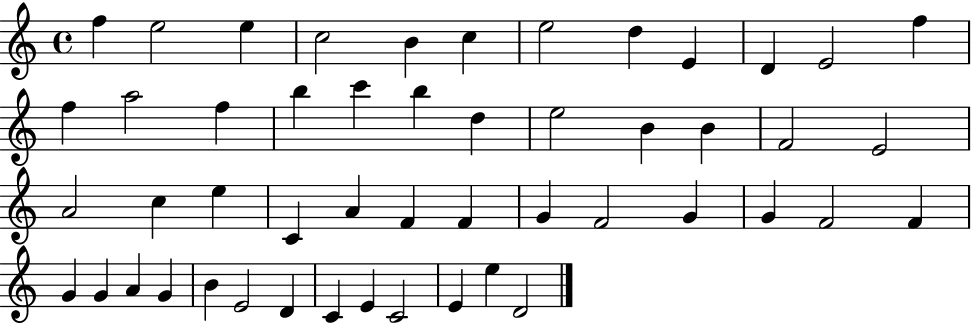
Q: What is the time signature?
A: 4/4